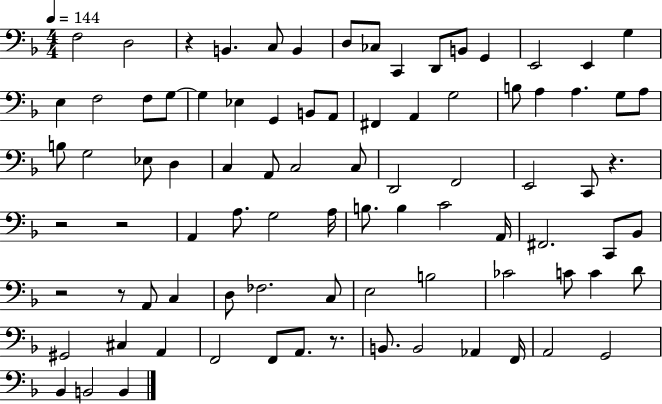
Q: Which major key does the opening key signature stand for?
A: F major